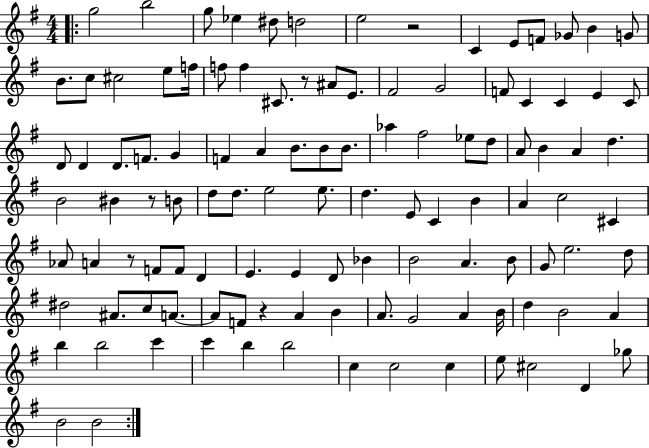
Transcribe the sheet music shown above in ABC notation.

X:1
T:
M:4/4
L:1/8
K:G
|: g4 b4 | g _e2 ^d =d4 | e4 z4 | C2 E =F _G B2 =G |
B3/2 c ^c4 e =f/2 | =f =f2 ^C3/2 z ^A E3/2 | F4 G4 | =F C2 C2 E2 C |
D D2 D3/2 =F3/2 G2 | =F2 A2 B3/2 B B3/2 | _a2 f4 _e d | A B2 A2 d3 |
B4 ^B2 z =B | d d3/2 e4 e3/2 | d3 E C2 B2 | A2 c4 ^C2 |
_A =A2 z =F =F D2 | E3 E2 D _B2 | B4 A3 B | G e6 d |
^d4 ^A3/2 c =A3/2- | A =F z2 A2 B2 | A3/2 G4 A2 B/2 | d2 B4 A2 |
b2 b4 c'2 | c'2 b2 b4 | c2 c4 c2 | e ^c4 D2 _g |
B4 B4 :|